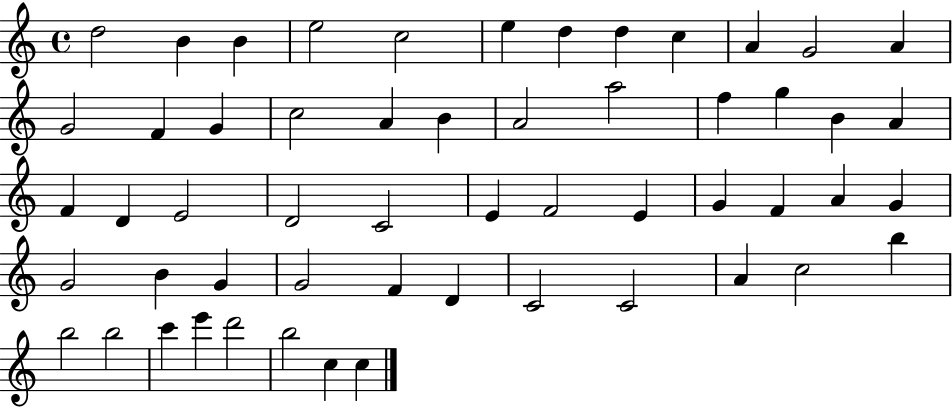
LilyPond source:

{
  \clef treble
  \time 4/4
  \defaultTimeSignature
  \key c \major
  d''2 b'4 b'4 | e''2 c''2 | e''4 d''4 d''4 c''4 | a'4 g'2 a'4 | \break g'2 f'4 g'4 | c''2 a'4 b'4 | a'2 a''2 | f''4 g''4 b'4 a'4 | \break f'4 d'4 e'2 | d'2 c'2 | e'4 f'2 e'4 | g'4 f'4 a'4 g'4 | \break g'2 b'4 g'4 | g'2 f'4 d'4 | c'2 c'2 | a'4 c''2 b''4 | \break b''2 b''2 | c'''4 e'''4 d'''2 | b''2 c''4 c''4 | \bar "|."
}